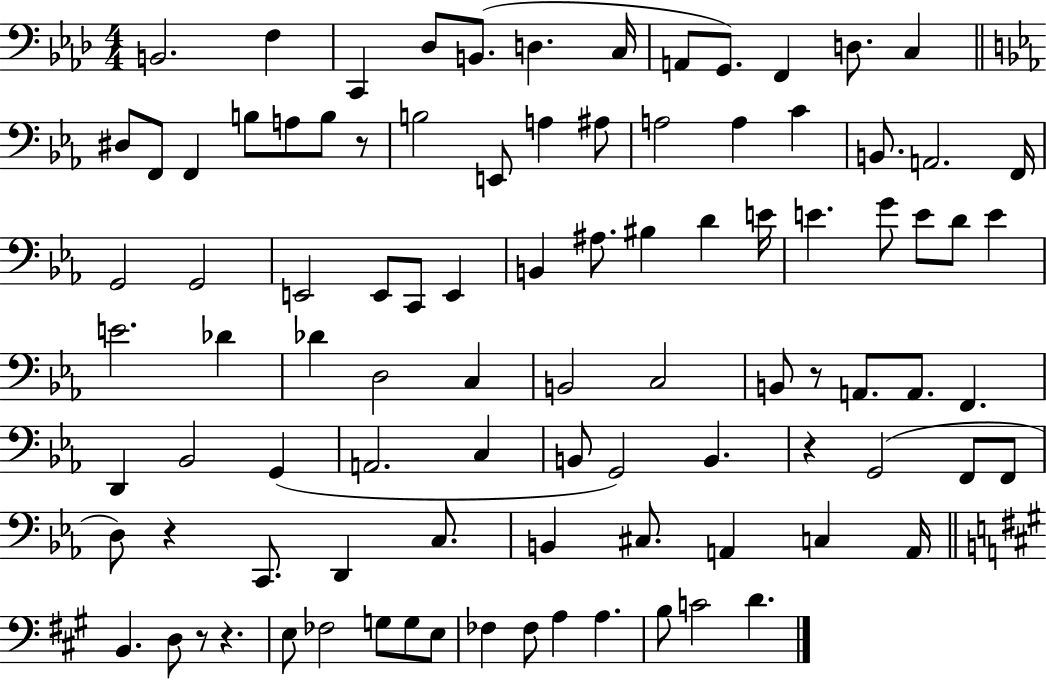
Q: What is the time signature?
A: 4/4